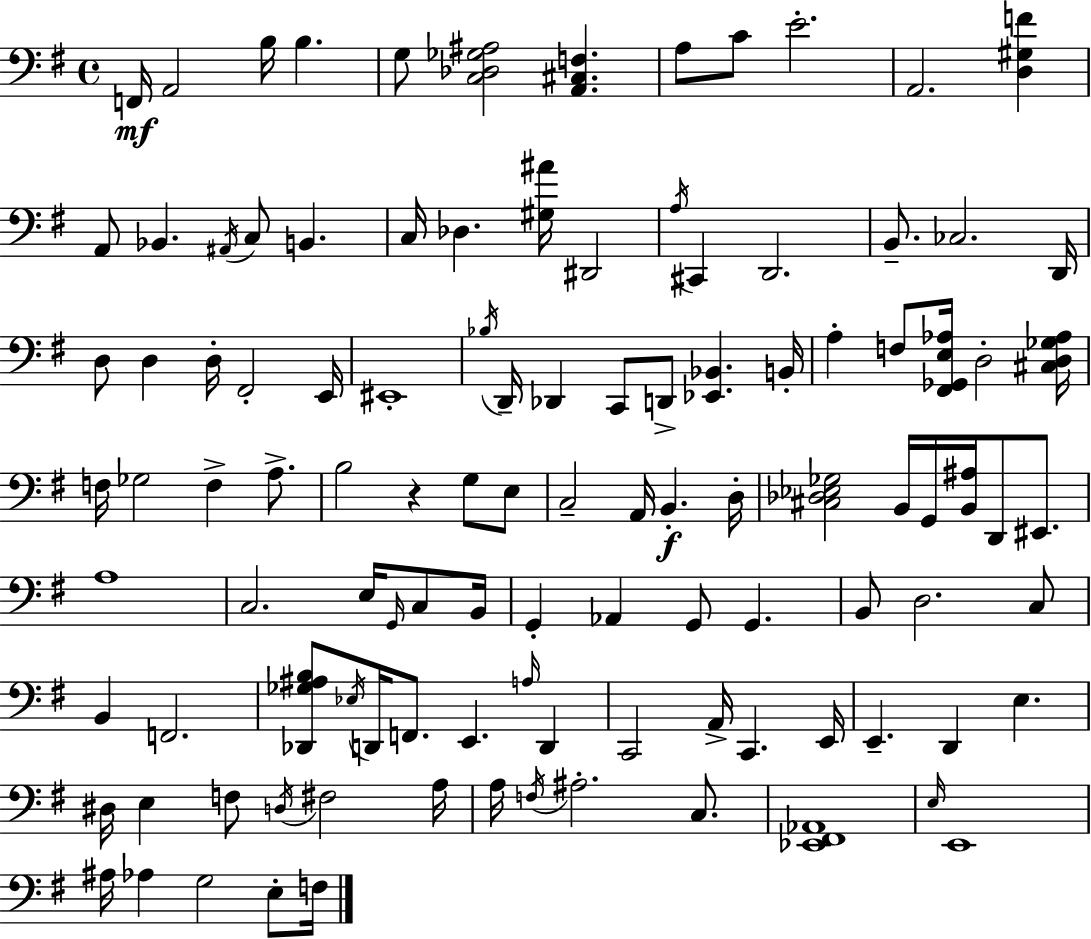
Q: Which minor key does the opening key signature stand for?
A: E minor